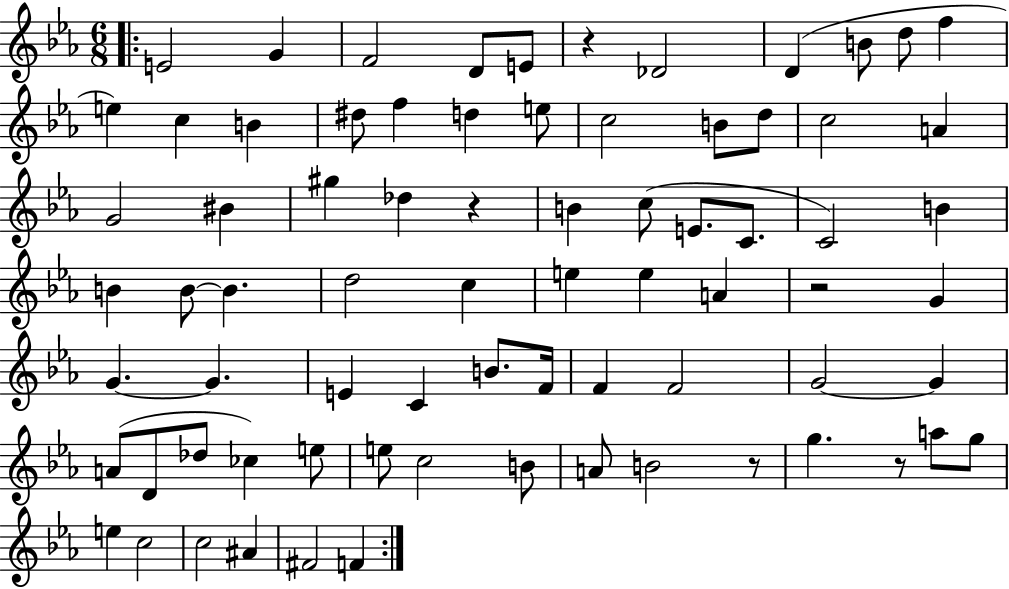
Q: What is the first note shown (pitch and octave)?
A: E4